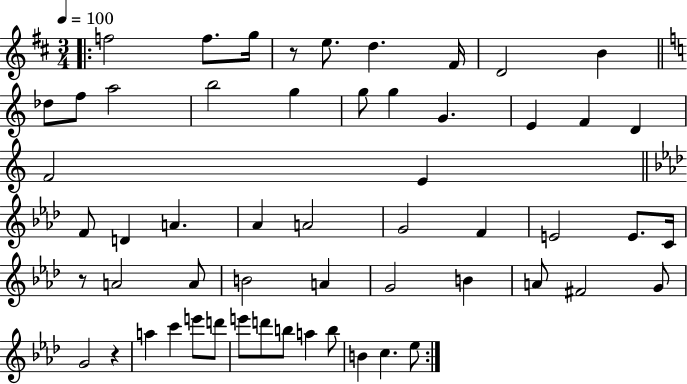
F5/h F5/e. G5/s R/e E5/e. D5/q. F#4/s D4/h B4/q Db5/e F5/e A5/h B5/h G5/q G5/e G5/q G4/q. E4/q F4/q D4/q F4/h E4/q F4/e D4/q A4/q. Ab4/q A4/h G4/h F4/q E4/h E4/e. C4/s R/e A4/h A4/e B4/h A4/q G4/h B4/q A4/e F#4/h G4/e G4/h R/q A5/q C6/q E6/e D6/e E6/e D6/e B5/e A5/q B5/e B4/q C5/q. Eb5/e